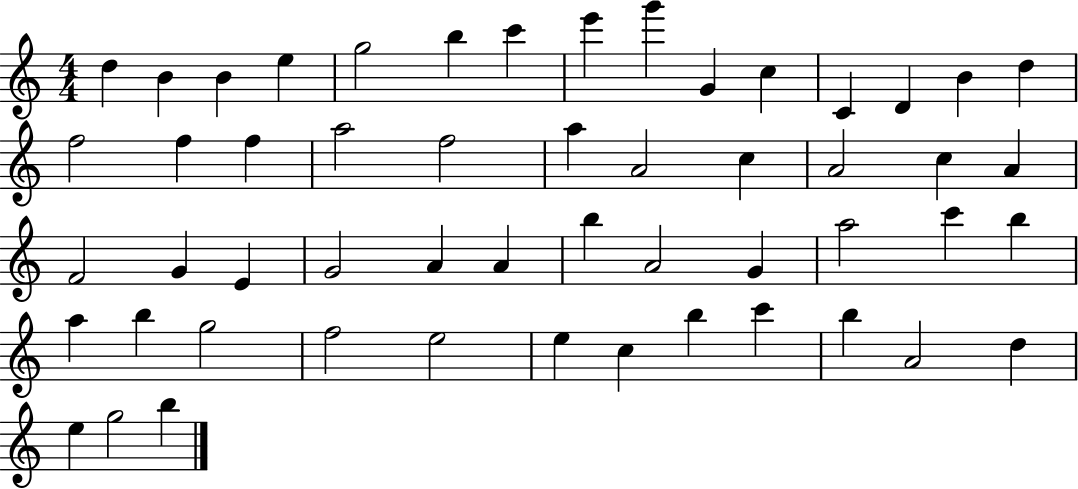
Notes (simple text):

D5/q B4/q B4/q E5/q G5/h B5/q C6/q E6/q G6/q G4/q C5/q C4/q D4/q B4/q D5/q F5/h F5/q F5/q A5/h F5/h A5/q A4/h C5/q A4/h C5/q A4/q F4/h G4/q E4/q G4/h A4/q A4/q B5/q A4/h G4/q A5/h C6/q B5/q A5/q B5/q G5/h F5/h E5/h E5/q C5/q B5/q C6/q B5/q A4/h D5/q E5/q G5/h B5/q